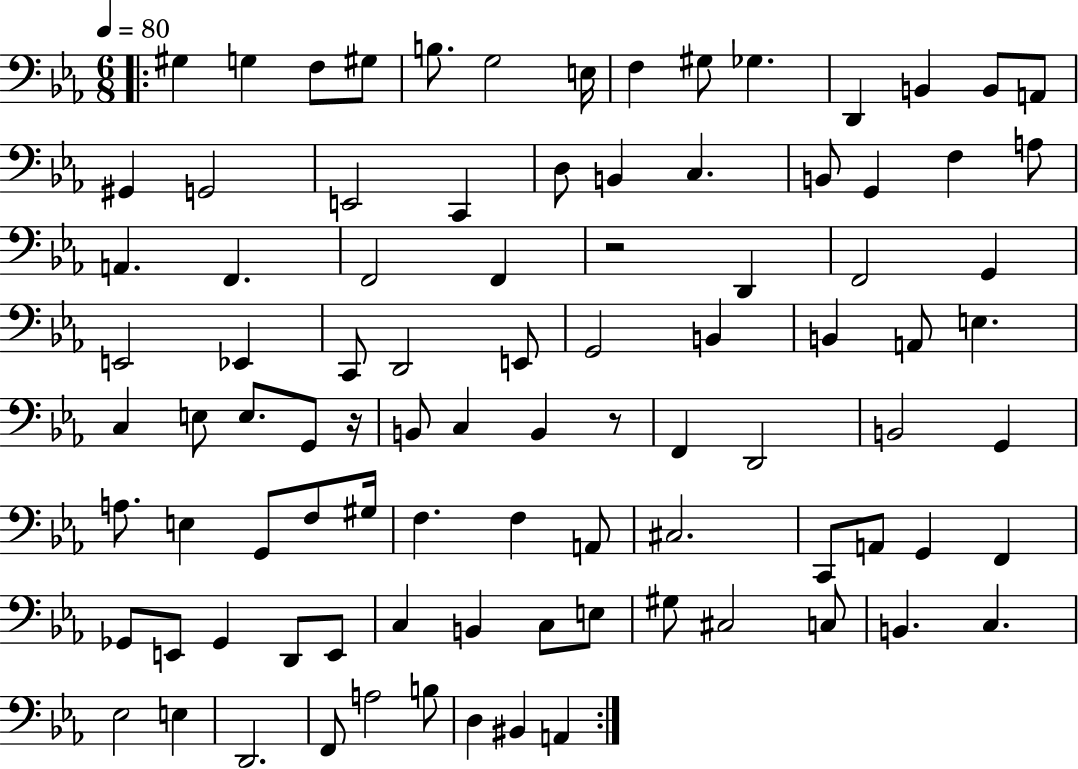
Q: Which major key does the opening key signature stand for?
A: Eb major